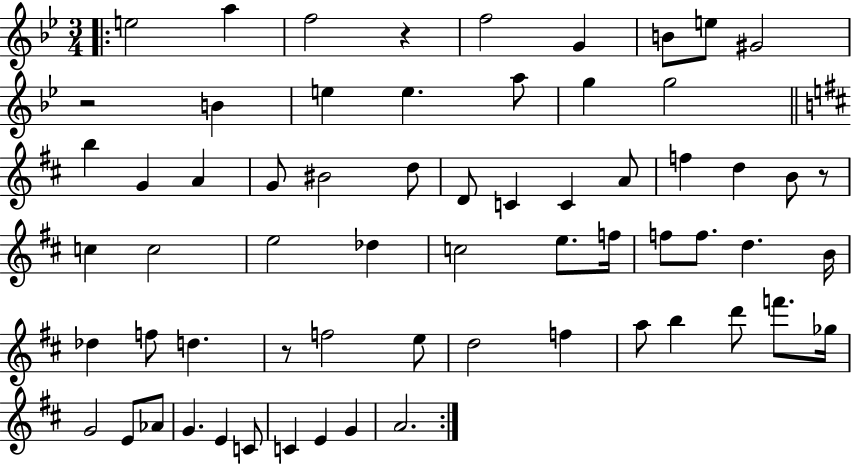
E5/h A5/q F5/h R/q F5/h G4/q B4/e E5/e G#4/h R/h B4/q E5/q E5/q. A5/e G5/q G5/h B5/q G4/q A4/q G4/e B#4/h D5/e D4/e C4/q C4/q A4/e F5/q D5/q B4/e R/e C5/q C5/h E5/h Db5/q C5/h E5/e. F5/s F5/e F5/e. D5/q. B4/s Db5/q F5/e D5/q. R/e F5/h E5/e D5/h F5/q A5/e B5/q D6/e F6/e. Gb5/s G4/h E4/e Ab4/e G4/q. E4/q C4/e C4/q E4/q G4/q A4/h.